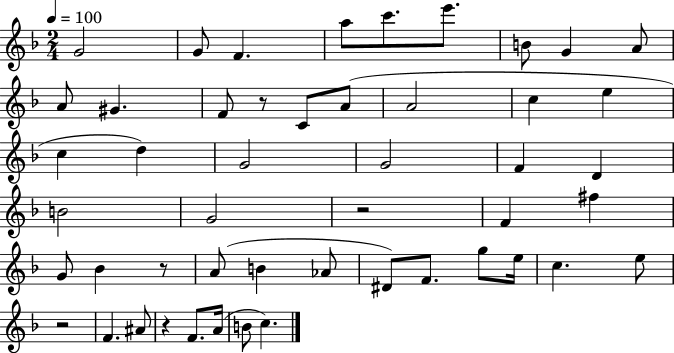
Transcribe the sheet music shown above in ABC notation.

X:1
T:
M:2/4
L:1/8
Q:1/4=100
K:F
G4 | G F3 | a c'3/2 e'3/2 | =B G2 A |
A ^G3 | F z C (A | A4 | c2 e2 |
c2 d2) | G4 | G4 | F2 D2 |
=B4 | G4 | z4 | F2 ^f2 |
G B2 z | (A =B2 _A | ^D) F3/2 g e/2 | c3 e |
z4 | F3 ^A | z2 F3/2 (A/2 | =B c3) |]